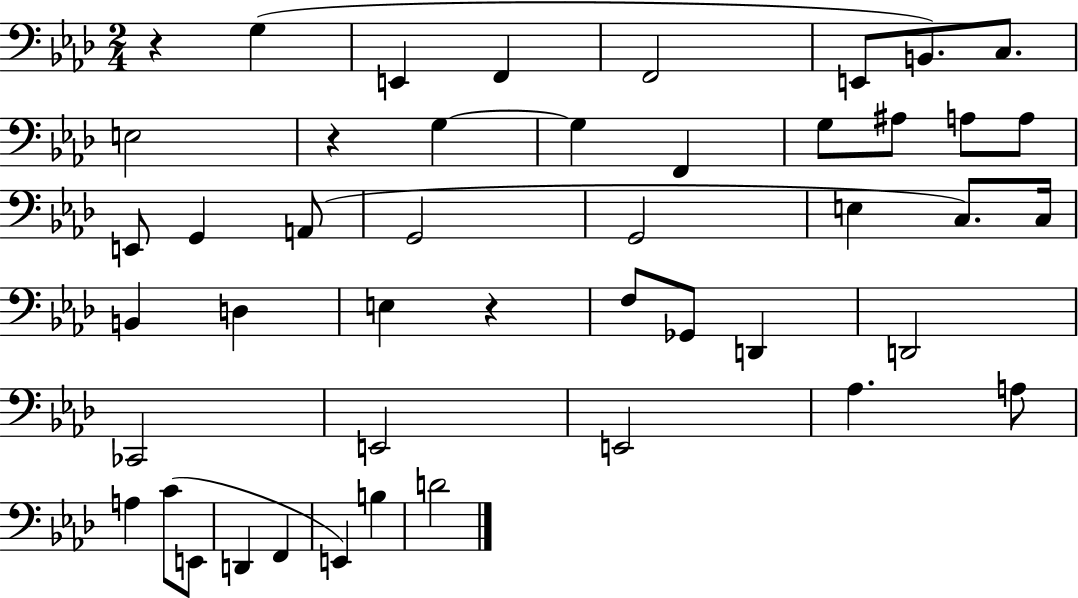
{
  \clef bass
  \numericTimeSignature
  \time 2/4
  \key aes \major
  r4 g4( | e,4 f,4 | f,2 | e,8 b,8.) c8. | \break e2 | r4 g4~ | g4 f,4 | g8 ais8 a8 a8 | \break e,8 g,4 a,8( | g,2 | g,2 | e4 c8.) c16 | \break b,4 d4 | e4 r4 | f8 ges,8 d,4 | d,2 | \break ces,2 | e,2 | e,2 | aes4. a8 | \break a4 c'8( e,8 | d,4 f,4 | e,4) b4 | d'2 | \break \bar "|."
}